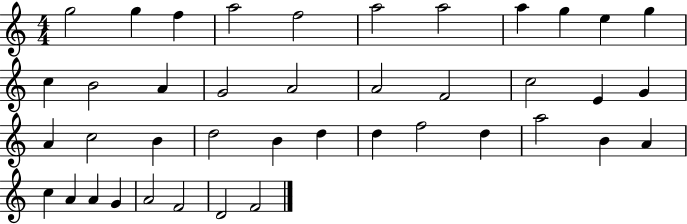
G5/h G5/q F5/q A5/h F5/h A5/h A5/h A5/q G5/q E5/q G5/q C5/q B4/h A4/q G4/h A4/h A4/h F4/h C5/h E4/q G4/q A4/q C5/h B4/q D5/h B4/q D5/q D5/q F5/h D5/q A5/h B4/q A4/q C5/q A4/q A4/q G4/q A4/h F4/h D4/h F4/h